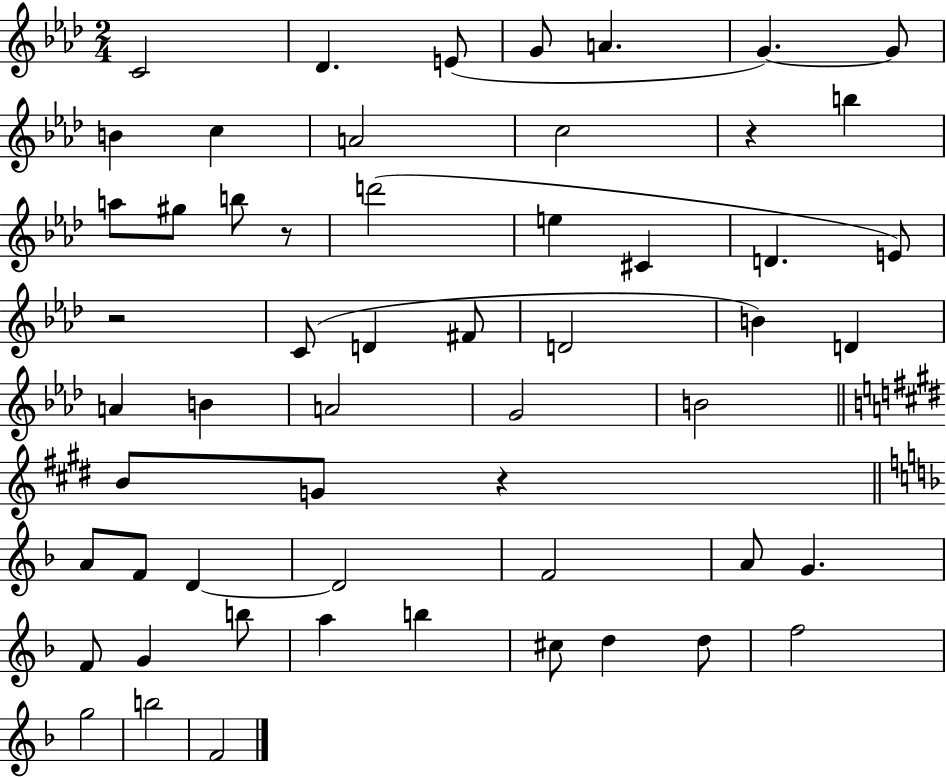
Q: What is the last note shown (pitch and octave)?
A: F4